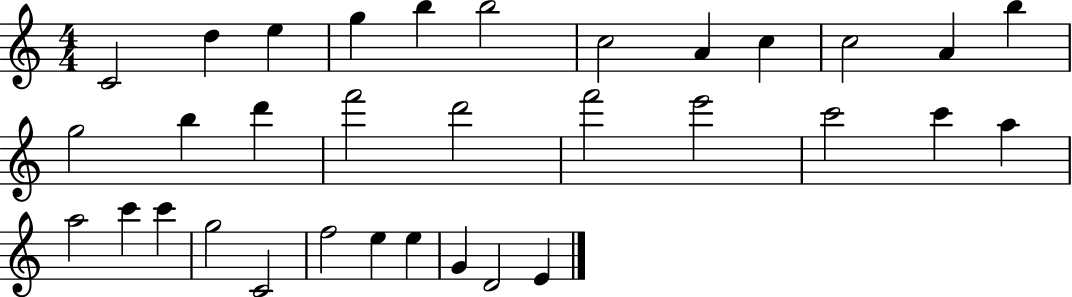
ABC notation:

X:1
T:
M:4/4
L:1/8
K:C
C4 d2 e2 | g2 b2 b4 | c4 A2 c2 | c4 A2 b2 |
g4 b2 d'2 | f'4 d'4 | f'4 e'4 | c'4 c'2 a2 |
a4 c'2 c'2 | g4 C4 | f4 e2 e2 | G2 D4 E2 |]